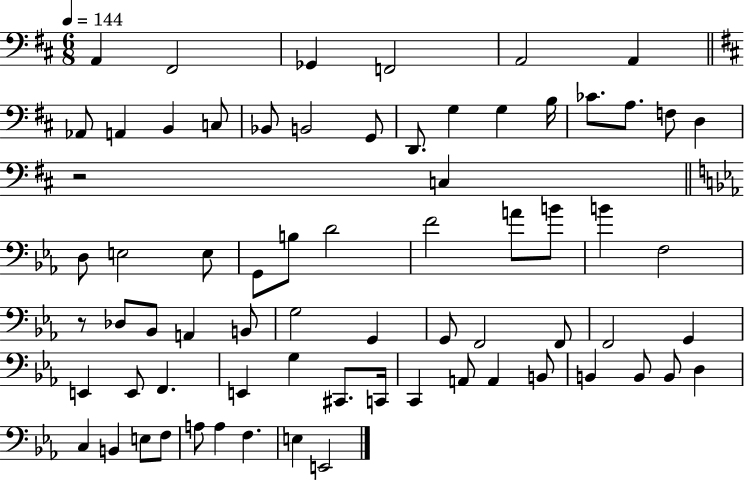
{
  \clef bass
  \numericTimeSignature
  \time 6/8
  \key d \major
  \tempo 4 = 144
  a,4 fis,2 | ges,4 f,2 | a,2 a,4 | \bar "||" \break \key d \major aes,8 a,4 b,4 c8 | bes,8 b,2 g,8 | d,8. g4 g4 b16 | ces'8. a8. f8 d4 | \break r2 c4 | \bar "||" \break \key ees \major d8 e2 e8 | g,8 b8 d'2 | f'2 a'8 b'8 | b'4 f2 | \break r8 des8 bes,8 a,4 b,8 | g2 g,4 | g,8 f,2 f,8 | f,2 g,4 | \break e,4 e,8 f,4. | e,4 g4 cis,8. c,16 | c,4 a,8 a,4 b,8 | b,4 b,8 b,8 d4 | \break c4 b,4 e8 f8 | a8 a4 f4. | e4 e,2 | \bar "|."
}